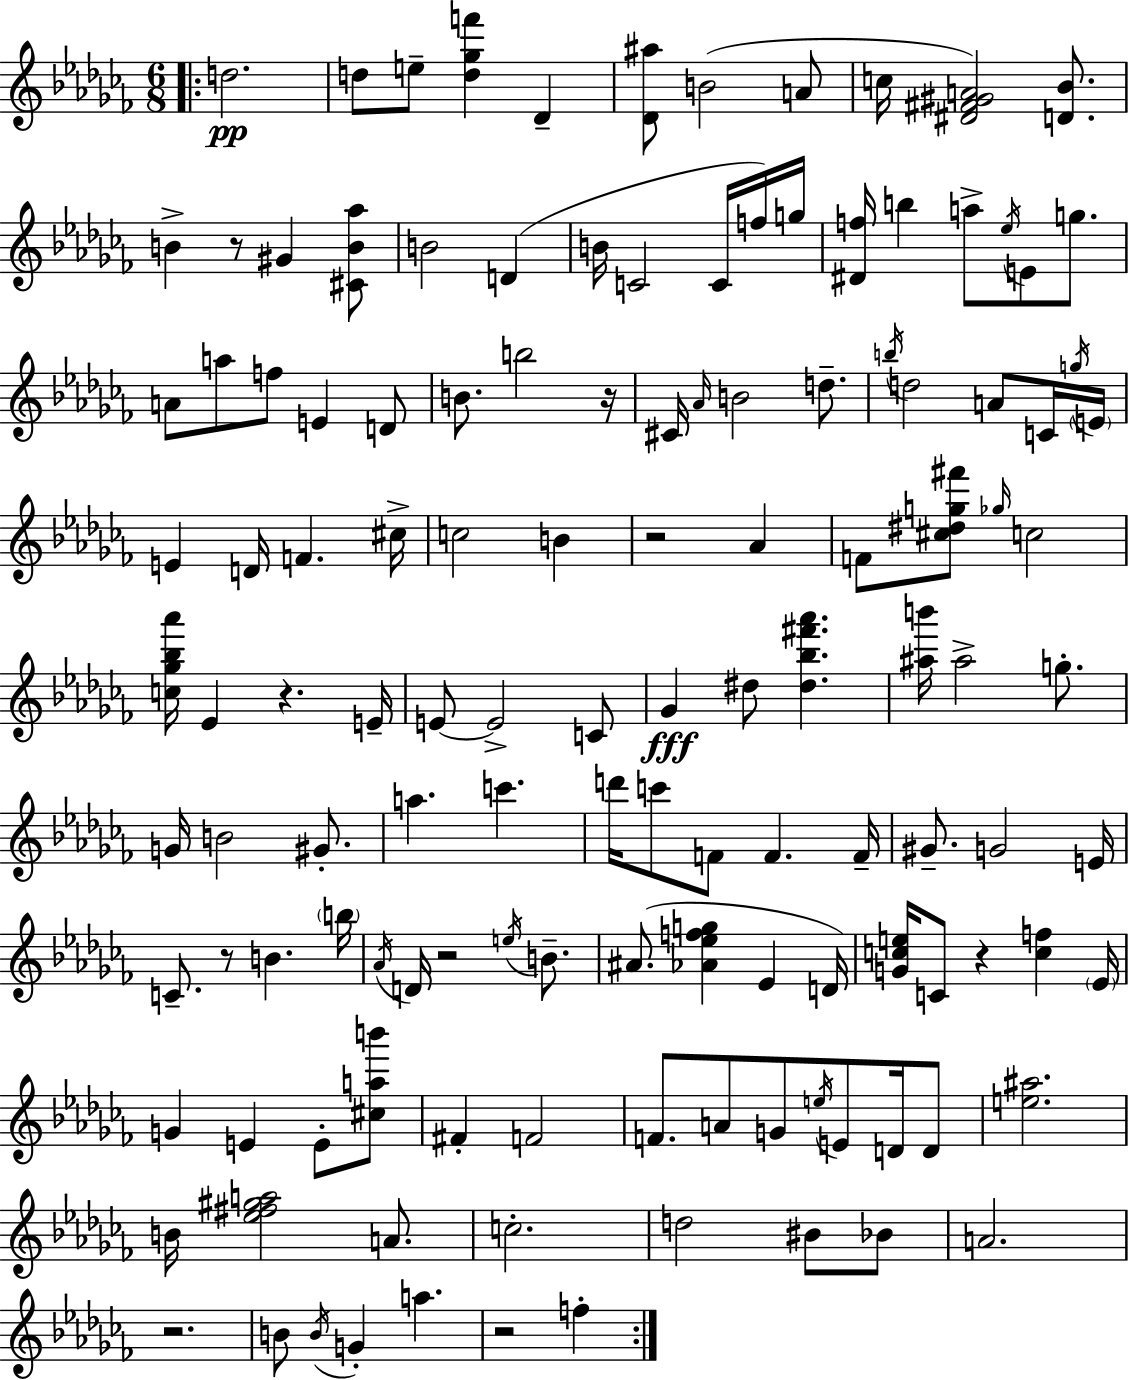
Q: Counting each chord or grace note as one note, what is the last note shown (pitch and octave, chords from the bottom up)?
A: F5